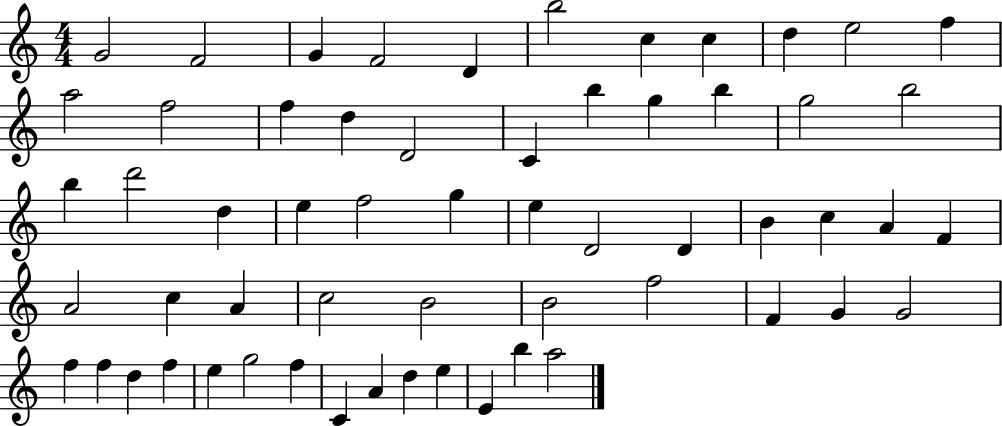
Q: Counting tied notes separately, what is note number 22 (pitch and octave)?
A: B5